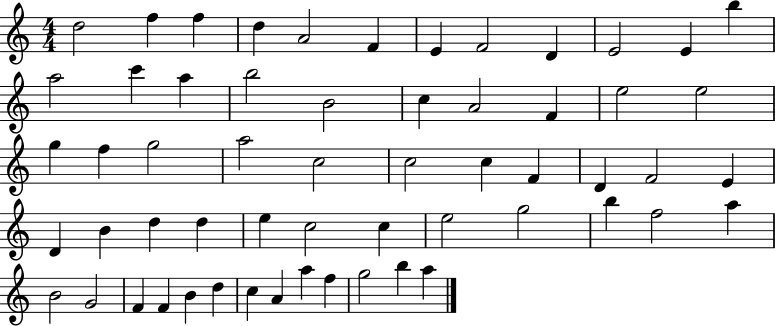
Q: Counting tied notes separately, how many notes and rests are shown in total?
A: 58